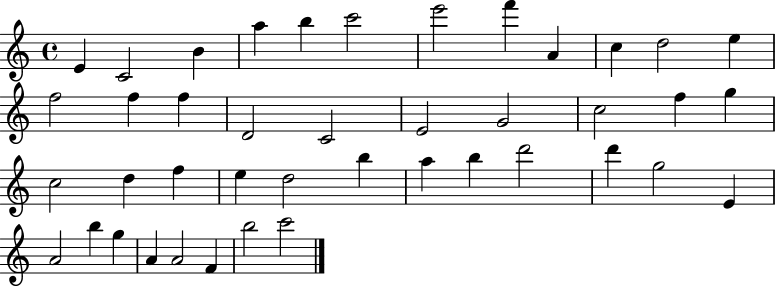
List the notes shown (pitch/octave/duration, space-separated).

E4/q C4/h B4/q A5/q B5/q C6/h E6/h F6/q A4/q C5/q D5/h E5/q F5/h F5/q F5/q D4/h C4/h E4/h G4/h C5/h F5/q G5/q C5/h D5/q F5/q E5/q D5/h B5/q A5/q B5/q D6/h D6/q G5/h E4/q A4/h B5/q G5/q A4/q A4/h F4/q B5/h C6/h